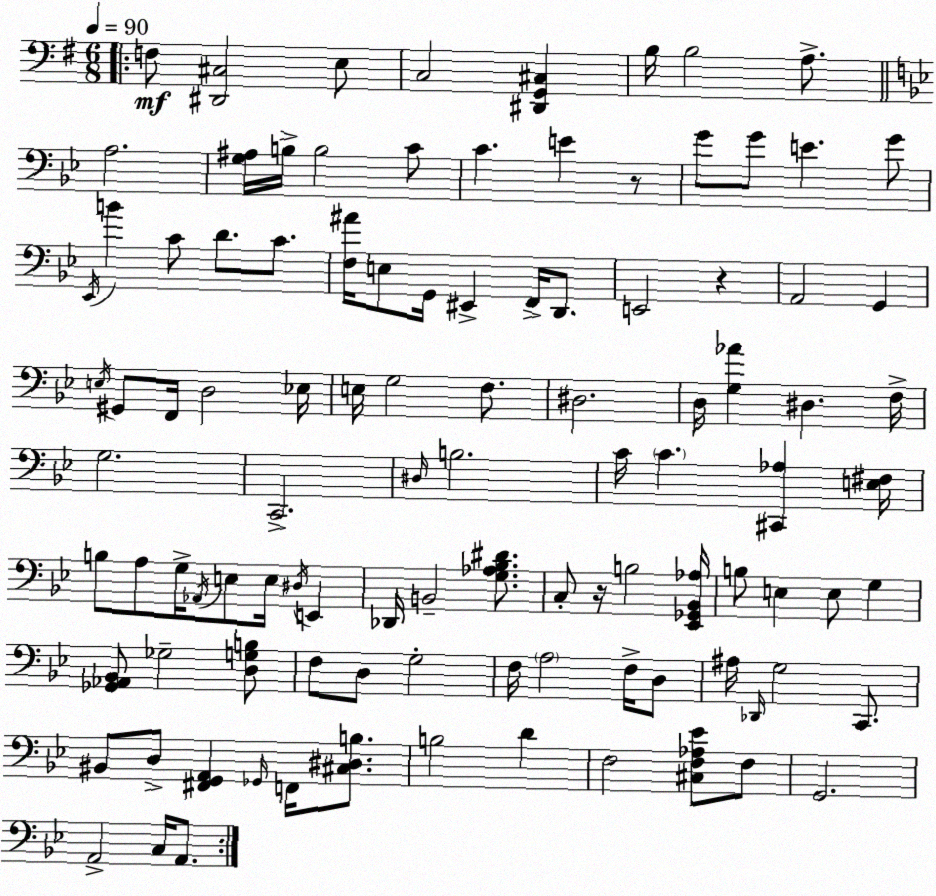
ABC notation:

X:1
T:
M:6/8
L:1/8
Q:1/4=90
K:Em clef=bass
|: !mf!=F, [^D,,^C,]4 E, | C,4 [^D,,G,,^C,]2 | B,/2 B,4 !accent!A,3/2 ||
K:Gm clef=bass
A,6 | [G,^A,]/2 !accent!=B,/2 =B,4 C | C3 =E2 z | G G =E3 G |
{/E,,/2} =B2 C D3/2 C3/2 | [F,^A]/2 =E, G,,/2 !accent!^E,,2 !accent!F,,/2 D,,3/2 | =E,,4 z2 | A,,4 G,,2 |
{/=E,/2} ^G,, F,,/2 D,4 _E,/2 | =E,/2 G,4 F,3/2 | ^D,6 | D,/2 [G,_A]2 ^D,3 !accent!F,/2 |
G,6 | !accent!C,,6 | {^D,/2} =B,6 | C/2 C3 [^C,,_A,]2 [=E,^F,]/2 |
=B, A, !accent!G,/2 {/_A,,/2} =E, =E,/2 {/^D,/2} =E,,2 | _D,,/2 !tenuto!=B,,4 [G,_A,_B,^D]3/2 | .C, z/2 =B,4 [E,,_G,,_B,,_A,]/2 | =B, =E,2 =E, G,2 |
[_G,,_A,,B,,] !tenuto!_G,4 [D,=G,=B,] | F, D, .G,4 | F,/2 A,4 !accent!F,/2 D, | ^A,/2 {_D,,/2} G,4 C,,3/2 |
^B,, !accent!D, [^F,,G,,A,,]2 {_G,,/2} =F,,/2 [^C,^D,=B,]3/2 | =B,4 D2 | F,4 [^C,F,_A,E] F, | G,,6 |
!accent!A,,4 C,/2 A,,3/2 :|